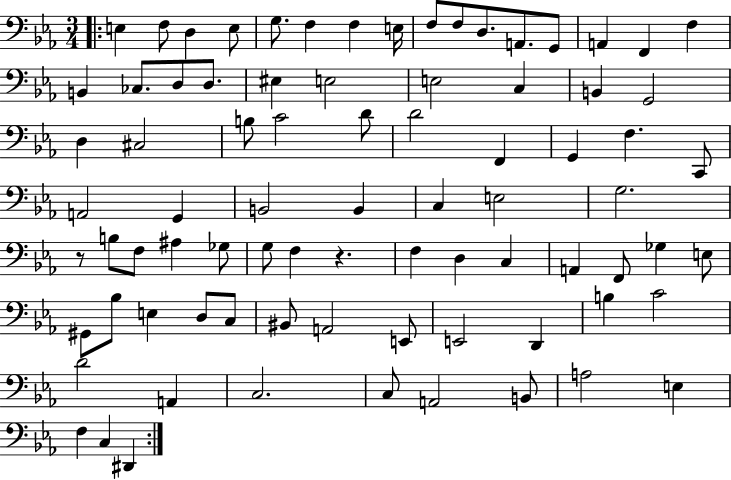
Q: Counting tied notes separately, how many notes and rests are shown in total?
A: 81